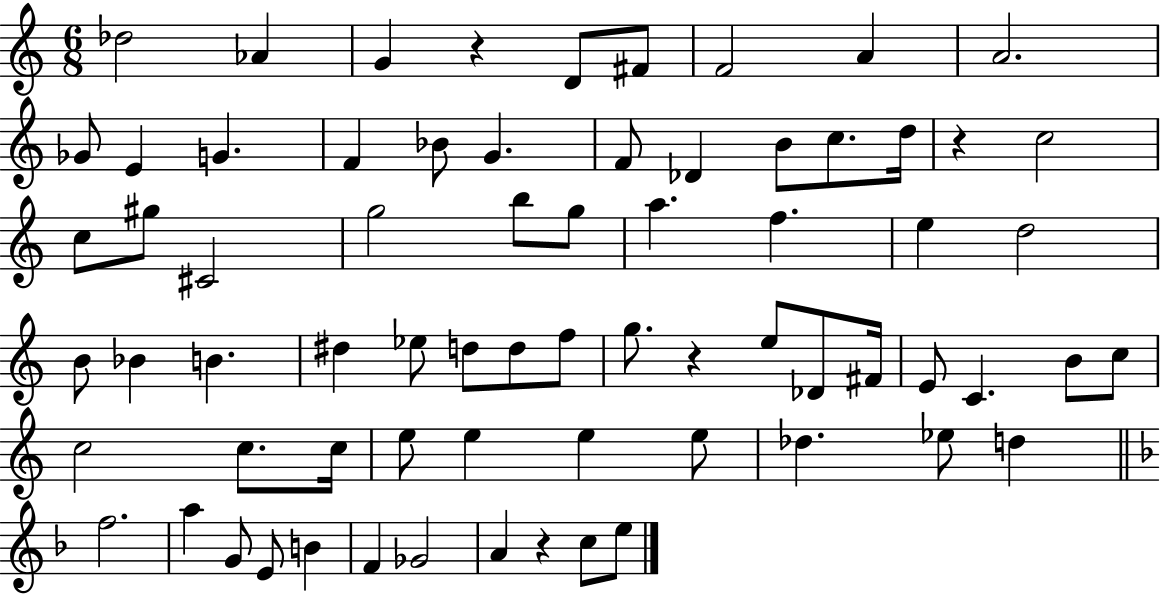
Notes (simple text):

Db5/h Ab4/q G4/q R/q D4/e F#4/e F4/h A4/q A4/h. Gb4/e E4/q G4/q. F4/q Bb4/e G4/q. F4/e Db4/q B4/e C5/e. D5/s R/q C5/h C5/e G#5/e C#4/h G5/h B5/e G5/e A5/q. F5/q. E5/q D5/h B4/e Bb4/q B4/q. D#5/q Eb5/e D5/e D5/e F5/e G5/e. R/q E5/e Db4/e F#4/s E4/e C4/q. B4/e C5/e C5/h C5/e. C5/s E5/e E5/q E5/q E5/e Db5/q. Eb5/e D5/q F5/h. A5/q G4/e E4/e B4/q F4/q Gb4/h A4/q R/q C5/e E5/e